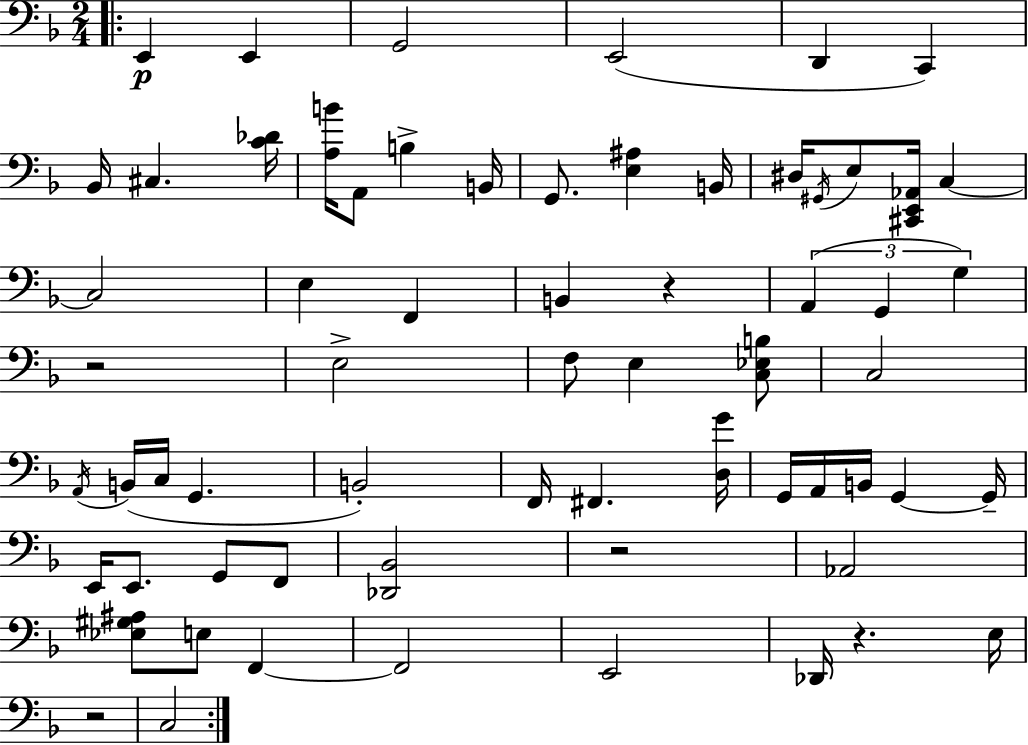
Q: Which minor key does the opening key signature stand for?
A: D minor